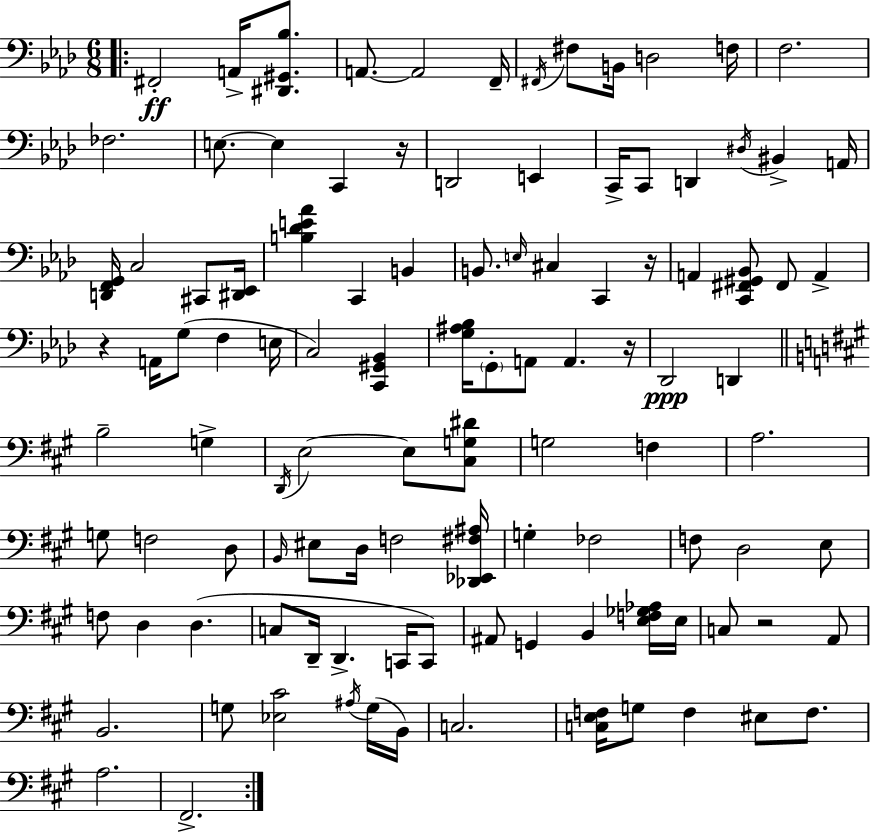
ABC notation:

X:1
T:
M:6/8
L:1/8
K:Fm clef=bass
|: !ff!.^F,,4 !accent!=A,,/2 [^D,,^G,,B,]3/2 | =A,,3/2- =A,,4 !tenuto!F,,/2 | {/^F,,/2} ^F, =B,,/2 =D,4 =F,/2 | F,6 |
_F,6 | =E,3/2- =E,2 C,,2 z/2 | =D,,4 =E,,2 | !accent!C,,/2 C,, =D,,2 {/^D,/2} !accent!^B,,2 =A,,/2 |
[=D,,F,,G,,]/2 C,4 ^C,, [^D,,E,,]/2 | [=B,D=EA]2 C,,2 =B,,2 | =B,,3/2 {=E,/2} ^C,2 =C,,2 z/2 | =A,,2 [C,,^F,,^G,,B,,] ^F,, !accent!=A,,2 |
z2 =A,,/2 (G, F,2 =E,/2 | C,4) [C,,^G,,B,,]2 | [G,^A,B,]/2 .G,, =A,, =A,,3 z/2 | !ppp!D,,4 =D,,2 ||
K:A clef=bass
!tenuto!B,4 !accent!=G,2 | {/D,,/2} E,4- E, [C,=G,^D] | =G,4 =F,2 | A,6 |
=G, =F,4 D, | {B,,/2} ^E, D,/2 =F,4 [_D,,_E,,^F,^A,]/2 | .=G,2 _F,4 | =F, D,4 E, |
=F, D,2 (D,3 | =C, !tenuto!D,,/2 !accent!D,,3 =C,,/2 =C,,) | ^A,, =G,,2 B,,2 [E,=F,_G,_A,]/2 E,/2 | =C, z4 A,, |
B,,6 | =G, [_E,C]4 {/^A,/2} (=G,/2 B,,/2) | =C,6 | [=C,E,=F,]/2 =G, =F,2 ^E, =F,3/2 |
A,6 | !accent!F,,6 :|